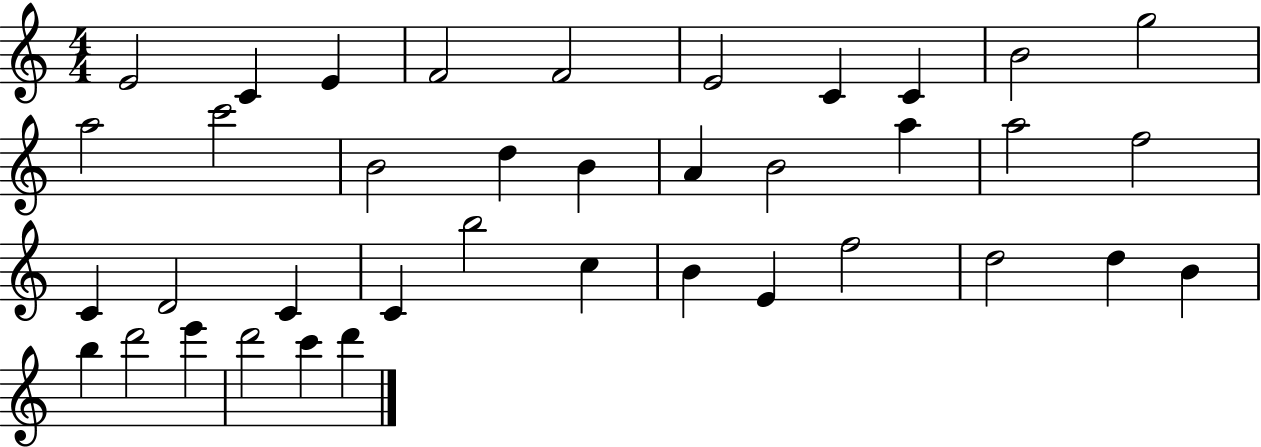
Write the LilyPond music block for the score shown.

{
  \clef treble
  \numericTimeSignature
  \time 4/4
  \key c \major
  e'2 c'4 e'4 | f'2 f'2 | e'2 c'4 c'4 | b'2 g''2 | \break a''2 c'''2 | b'2 d''4 b'4 | a'4 b'2 a''4 | a''2 f''2 | \break c'4 d'2 c'4 | c'4 b''2 c''4 | b'4 e'4 f''2 | d''2 d''4 b'4 | \break b''4 d'''2 e'''4 | d'''2 c'''4 d'''4 | \bar "|."
}